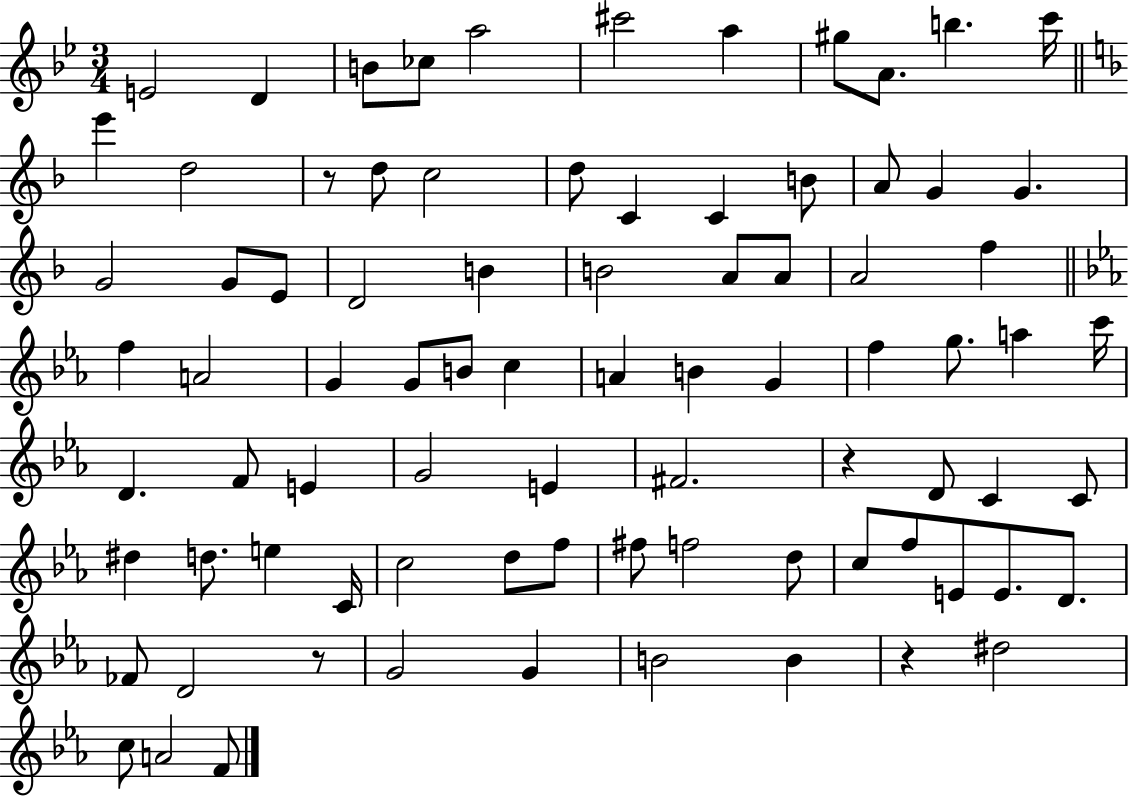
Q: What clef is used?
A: treble